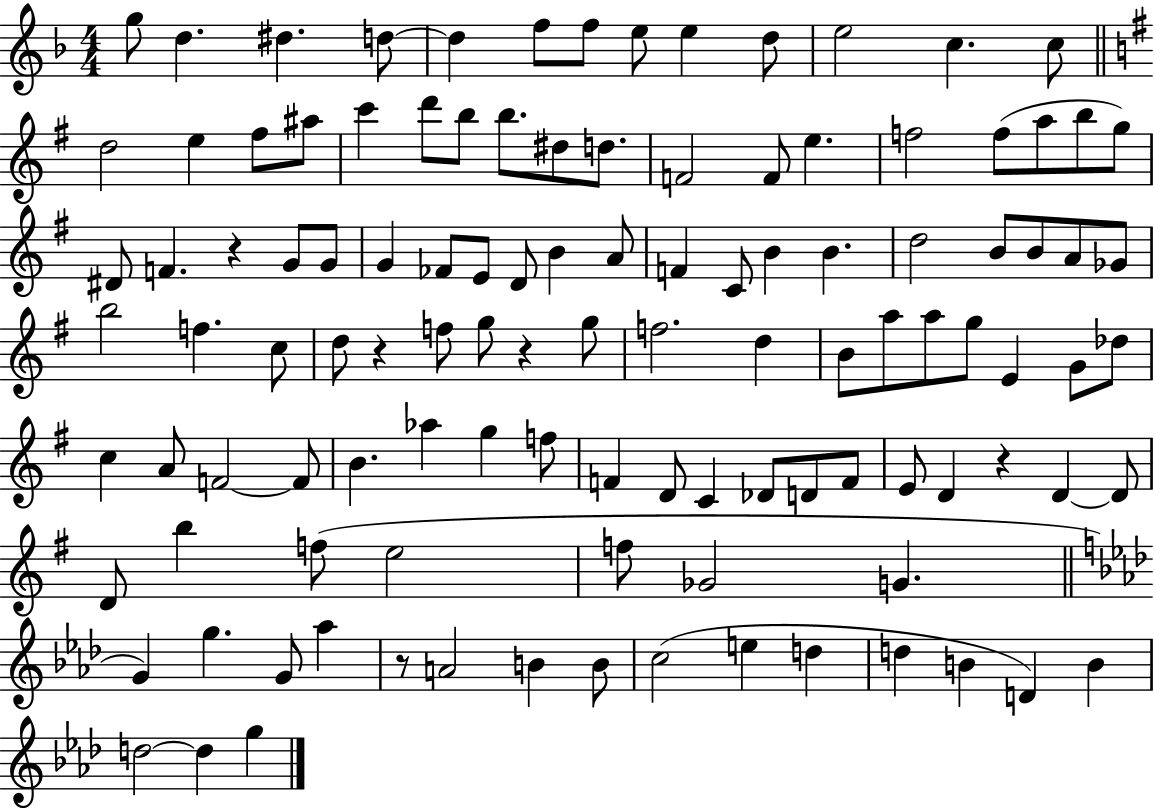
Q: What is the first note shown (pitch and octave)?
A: G5